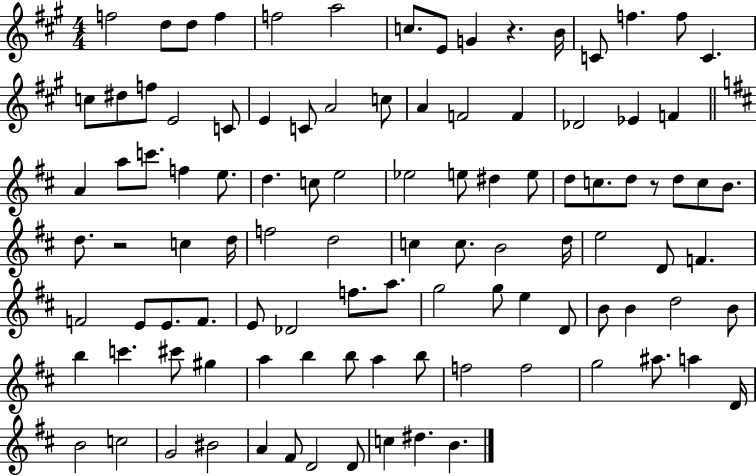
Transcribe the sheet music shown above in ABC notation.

X:1
T:
M:4/4
L:1/8
K:A
=f4 d d =f2 | =f4 a4 | =c3/2 E =G2 z3 B/2 | =C =f3 =f =C3 |
=c ^d =f E4 =C | E2 =C A4 =c | A2 =F4 =F2 | _D4 _E2 =F2 ||
K:Bm
A2 a =c'3/2 =f2 e3/2 | d3 =c e4 | _e4 =e ^d2 =e | d =c3/2 d z d =c B3/2 |
d3/2 z4 =c2 d/2 | =f4 d4 | =c2 =c3/2 B4 d/2 | e4 D =F3 |
=F4 E E3/2 =F3/2 | E _D4 =f3/2 a3/2 | g4 g e2 D | B B2 d4 B |
b2 =c'3 ^c' ^g2 | a2 b2 b a2 b | =f4 =f4 | g4 ^a3/2 =a2 D/2 |
B4 =c4 | G4 ^B4 | A2 F D4 D | =c2 ^d3 B3 |]